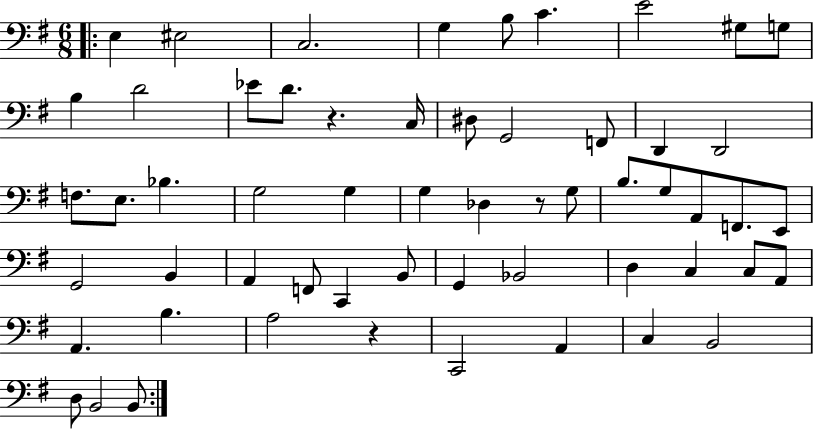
{
  \clef bass
  \numericTimeSignature
  \time 6/8
  \key g \major
  \repeat volta 2 { \bar ".|:" e4 eis2 | c2. | g4 b8 c'4. | e'2 gis8 g8 | \break b4 d'2 | ees'8 d'8. r4. c16 | dis8 g,2 f,8 | d,4 d,2 | \break f8. e8. bes4. | g2 g4 | g4 des4 r8 g8 | b8. g8 a,8 f,8. e,8 | \break g,2 b,4 | a,4 f,8 c,4 b,8 | g,4 bes,2 | d4 c4 c8 a,8 | \break a,4. b4. | a2 r4 | c,2 a,4 | c4 b,2 | \break d8 b,2 b,8 | }
}